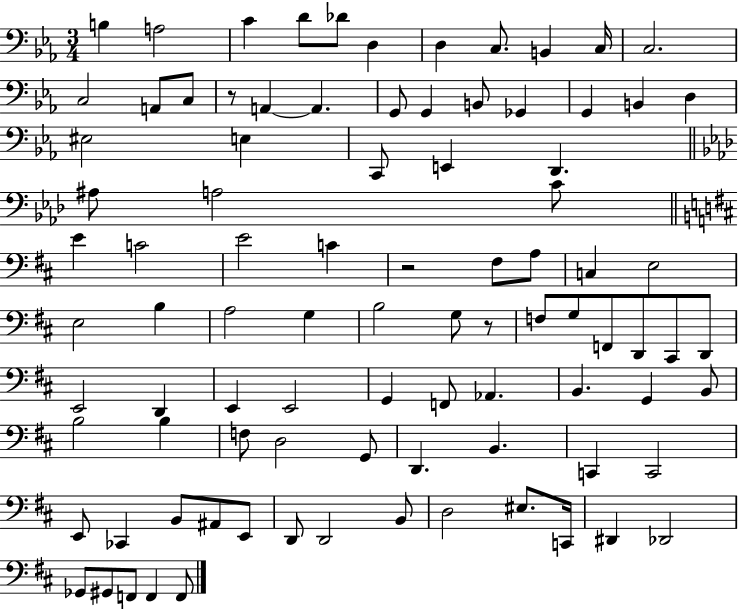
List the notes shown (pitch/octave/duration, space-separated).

B3/q A3/h C4/q D4/e Db4/e D3/q D3/q C3/e. B2/q C3/s C3/h. C3/h A2/e C3/e R/e A2/q A2/q. G2/e G2/q B2/e Gb2/q G2/q B2/q D3/q E#3/h E3/q C2/e E2/q D2/q. A#3/e A3/h C4/e E4/q C4/h E4/h C4/q R/h F#3/e A3/e C3/q E3/h E3/h B3/q A3/h G3/q B3/h G3/e R/e F3/e G3/e F2/e D2/e C#2/e D2/e E2/h D2/q E2/q E2/h G2/q F2/e Ab2/q. B2/q. G2/q B2/e B3/h B3/q F3/e D3/h G2/e D2/q. B2/q. C2/q C2/h E2/e Cb2/q B2/e A#2/e E2/e D2/e D2/h B2/e D3/h E#3/e. C2/s D#2/q Db2/h Gb2/e G#2/e F2/e F2/q F2/e